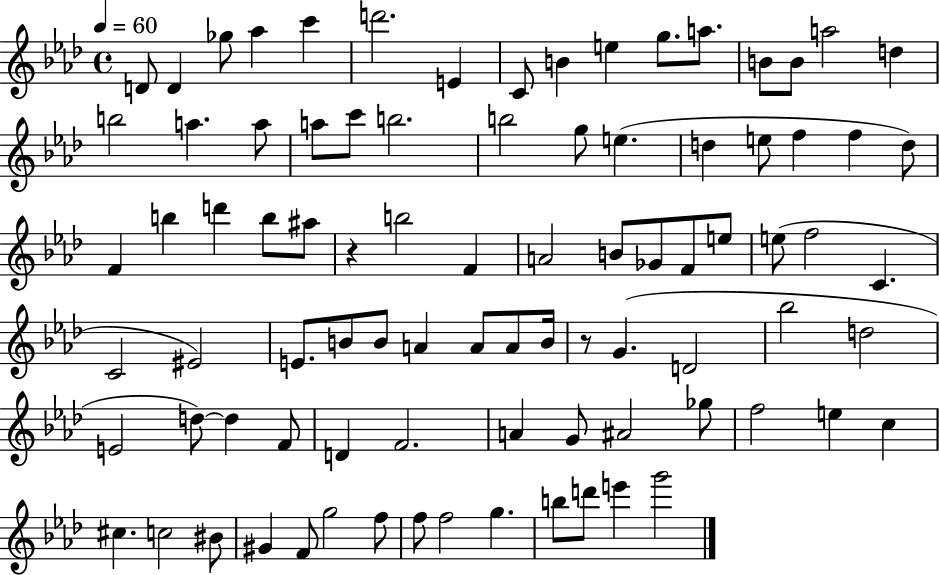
{
  \clef treble
  \time 4/4
  \defaultTimeSignature
  \key aes \major
  \tempo 4 = 60
  d'8 d'4 ges''8 aes''4 c'''4 | d'''2. e'4 | c'8 b'4 e''4 g''8. a''8. | b'8 b'8 a''2 d''4 | \break b''2 a''4. a''8 | a''8 c'''8 b''2. | b''2 g''8 e''4.( | d''4 e''8 f''4 f''4 d''8) | \break f'4 b''4 d'''4 b''8 ais''8 | r4 b''2 f'4 | a'2 b'8 ges'8 f'8 e''8 | e''8( f''2 c'4. | \break c'2 eis'2) | e'8. b'8 b'8 a'4 a'8 a'8 b'16 | r8 g'4.( d'2 | bes''2 d''2 | \break e'2 d''8~) d''4 f'8 | d'4 f'2. | a'4 g'8 ais'2 ges''8 | f''2 e''4 c''4 | \break cis''4. c''2 bis'8 | gis'4 f'8 g''2 f''8 | f''8 f''2 g''4. | b''8 d'''8 e'''4 g'''2 | \break \bar "|."
}